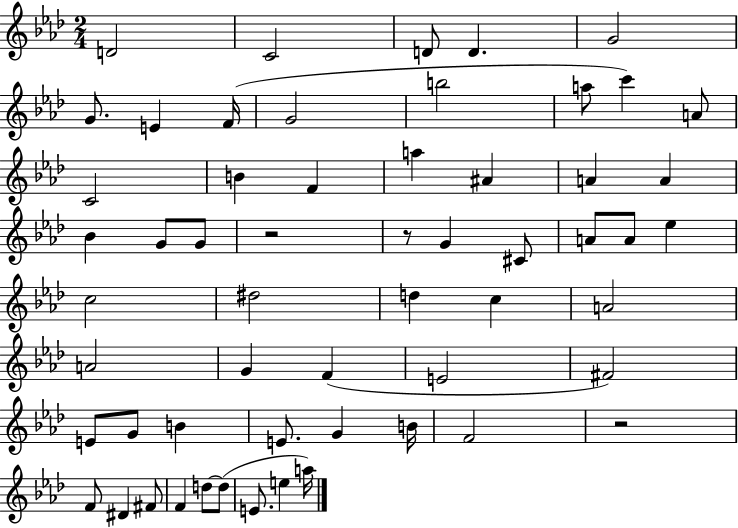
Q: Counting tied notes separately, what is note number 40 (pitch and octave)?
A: G4